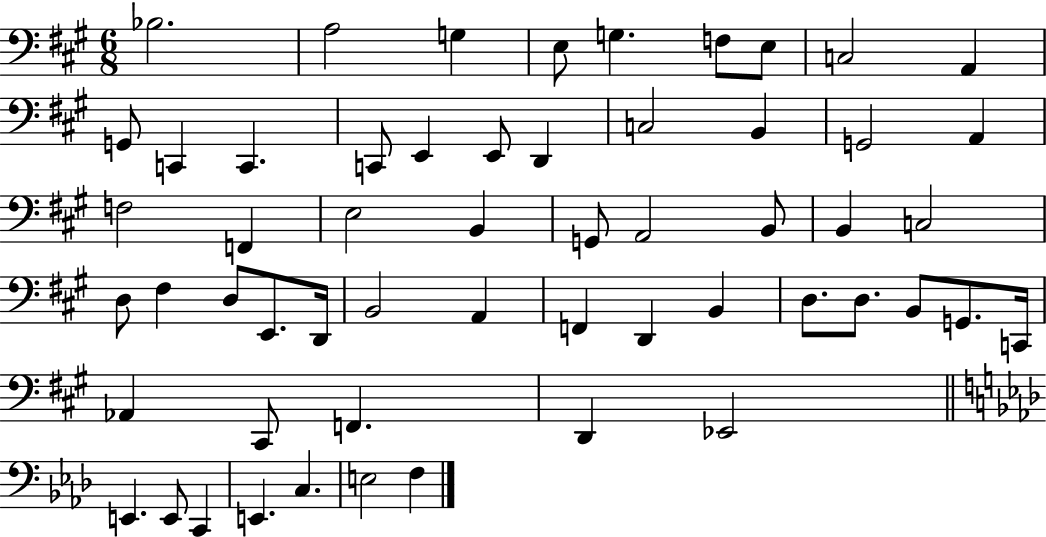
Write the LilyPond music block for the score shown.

{
  \clef bass
  \numericTimeSignature
  \time 6/8
  \key a \major
  bes2. | a2 g4 | e8 g4. f8 e8 | c2 a,4 | \break g,8 c,4 c,4. | c,8 e,4 e,8 d,4 | c2 b,4 | g,2 a,4 | \break f2 f,4 | e2 b,4 | g,8 a,2 b,8 | b,4 c2 | \break d8 fis4 d8 e,8. d,16 | b,2 a,4 | f,4 d,4 b,4 | d8. d8. b,8 g,8. c,16 | \break aes,4 cis,8 f,4. | d,4 ees,2 | \bar "||" \break \key aes \major e,4. e,8 c,4 | e,4. c4. | e2 f4 | \bar "|."
}